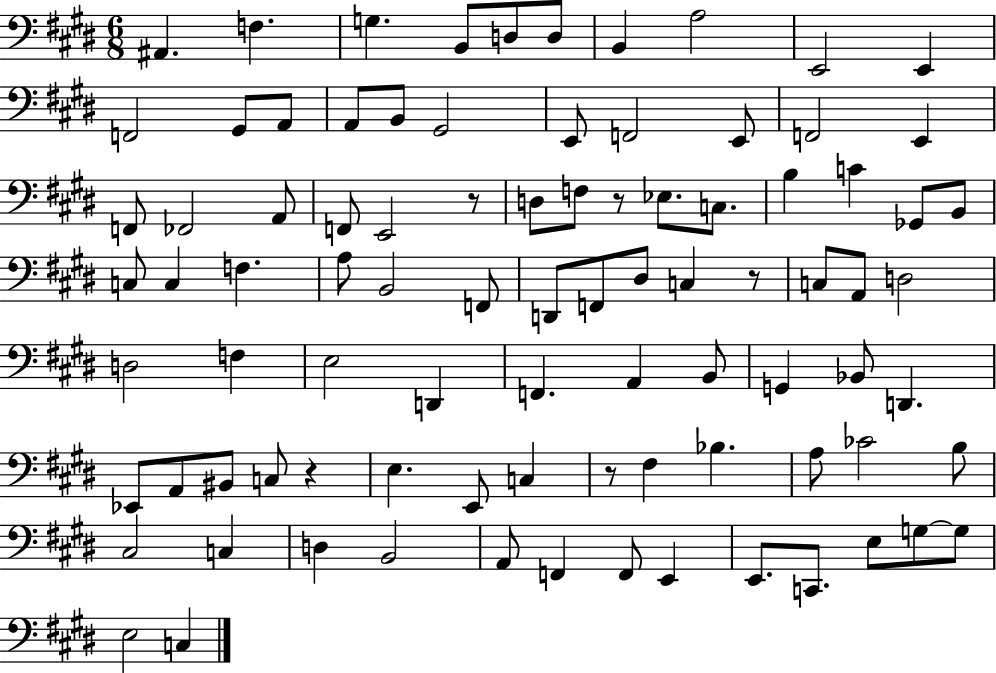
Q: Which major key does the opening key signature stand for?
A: E major